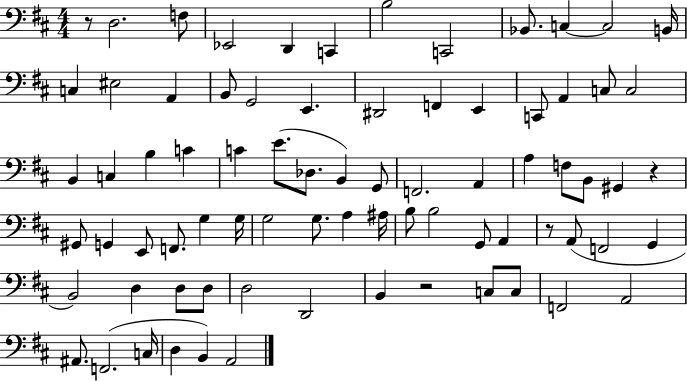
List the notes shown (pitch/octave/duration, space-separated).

R/e D3/h. F3/e Eb2/h D2/q C2/q B3/h C2/h Bb2/e. C3/q C3/h B2/s C3/q E#3/h A2/q B2/e G2/h E2/q. D#2/h F2/q E2/q C2/e A2/q C3/e C3/h B2/q C3/q B3/q C4/q C4/q E4/e. Db3/e. B2/q G2/e F2/h. A2/q A3/q F3/e B2/e G#2/q R/q G#2/e G2/q E2/e F2/e. G3/q G3/s G3/h G3/e. A3/q A#3/s B3/e B3/h G2/e A2/q R/e A2/e F2/h G2/q B2/h D3/q D3/e D3/e D3/h D2/h B2/q R/h C3/e C3/e F2/h A2/h A#2/e. F2/h. C3/s D3/q B2/q A2/h